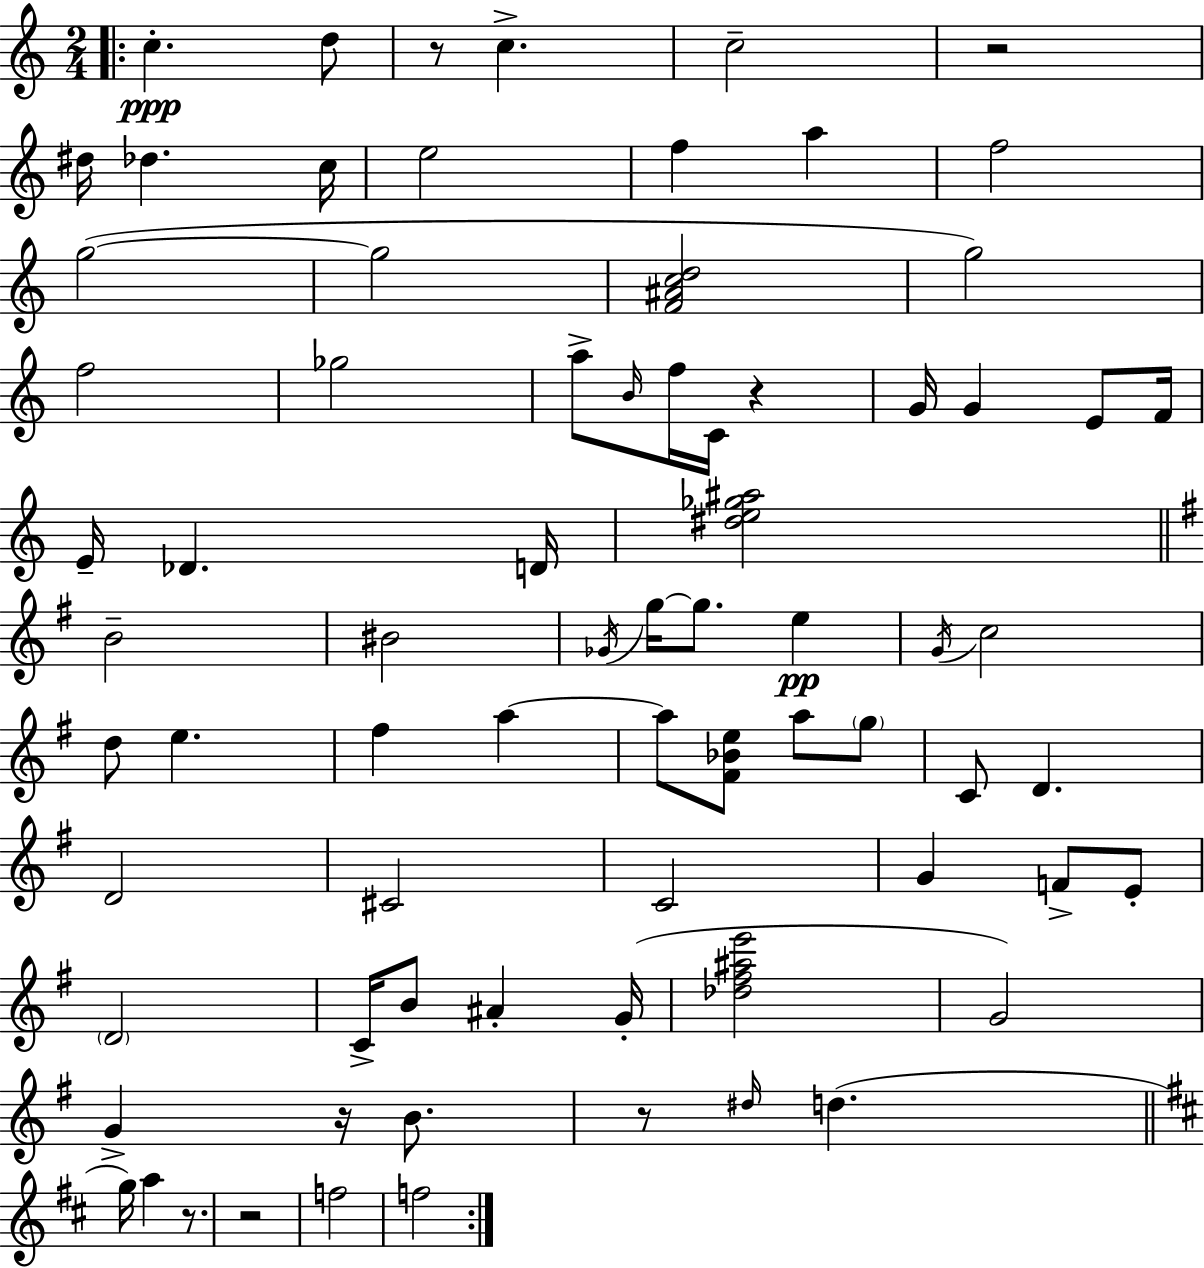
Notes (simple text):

C5/q. D5/e R/e C5/q. C5/h R/h D#5/s Db5/q. C5/s E5/h F5/q A5/q F5/h G5/h G5/h [F4,A#4,C5,D5]/h G5/h F5/h Gb5/h A5/e {B4/s} F5/s C4/s R/q G4/s G4/q E4/e F4/s E4/s Db4/q. D4/s [D#5,E5,Gb5,A#5]/h B4/h B#4/h {Gb4/s} G5/s G5/e. E5/q {G4/s} C5/h D5/e E5/q. F#5/q A5/q A5/e [F#4,Bb4,E5]/e A5/e G5/e C4/e D4/q. D4/h C#4/h C4/h G4/q F4/e E4/e D4/h C4/s B4/e A#4/q G4/s [Db5,F#5,A#5,E6]/h G4/h G4/q R/s B4/e. R/e {D#5/s} D5/q. G5/s A5/q R/e. R/h F5/h F5/h